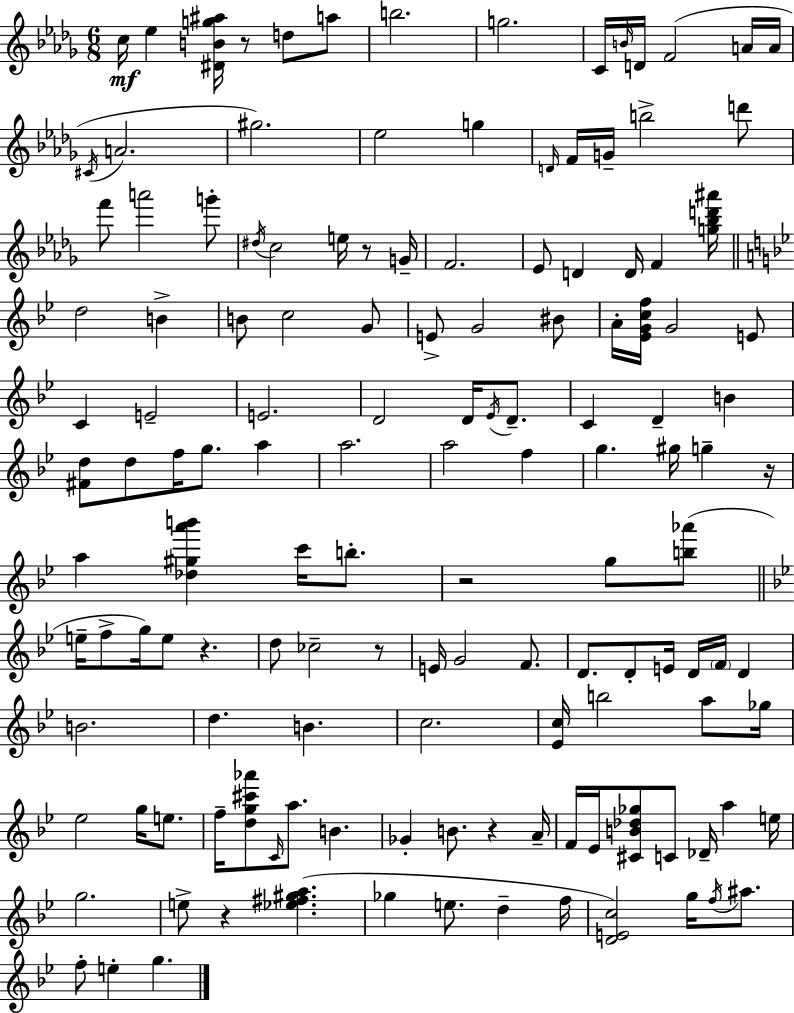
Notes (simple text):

C5/s Eb5/q [D#4,B4,G5,A#5]/s R/e D5/e A5/e B5/h. G5/h. C4/s {B4/s} D4/s F4/h A4/s A4/s {C#4/s} A4/h. G#5/h. Eb5/h G5/q {D4/s} F4/s G4/s B5/h D6/e F6/e A6/h G6/e {D#5/s} C5/h E5/s R/e G4/s F4/h. Eb4/e D4/q D4/s F4/q [G5,Bb5,D6,A#6]/s D5/h B4/q B4/e C5/h G4/e E4/e G4/h B#4/e A4/s [Eb4,G4,C5,F5]/s G4/h E4/e C4/q E4/h E4/h. D4/h D4/s {Eb4/s} D4/e. C4/q D4/q B4/q [F#4,D5]/e D5/e F5/s G5/e. A5/q A5/h. A5/h F5/q G5/q. G#5/s G5/q R/s A5/q [Db5,G#5,A6,B6]/q C6/s B5/e. R/h G5/e [B5,Ab6]/e E5/s F5/e G5/s E5/e R/q. D5/e Cb5/h R/e E4/s G4/h F4/e. D4/e. D4/e E4/s D4/s F4/s D4/q B4/h. D5/q. B4/q. C5/h. [Eb4,C5]/s B5/h A5/e Gb5/s Eb5/h G5/s E5/e. F5/s [D5,G5,C#6,Ab6]/e {C4/s} A5/e. B4/q. Gb4/q B4/e. R/q A4/s F4/s Eb4/s [C#4,B4,Db5,Gb5]/e C4/e Db4/s A5/q E5/s G5/h. E5/e R/q [Eb5,F#5,G#5,A5]/q. Gb5/q E5/e. D5/q F5/s [D4,E4,C5]/h G5/s {F5/s} A#5/e. F5/e E5/q G5/q.